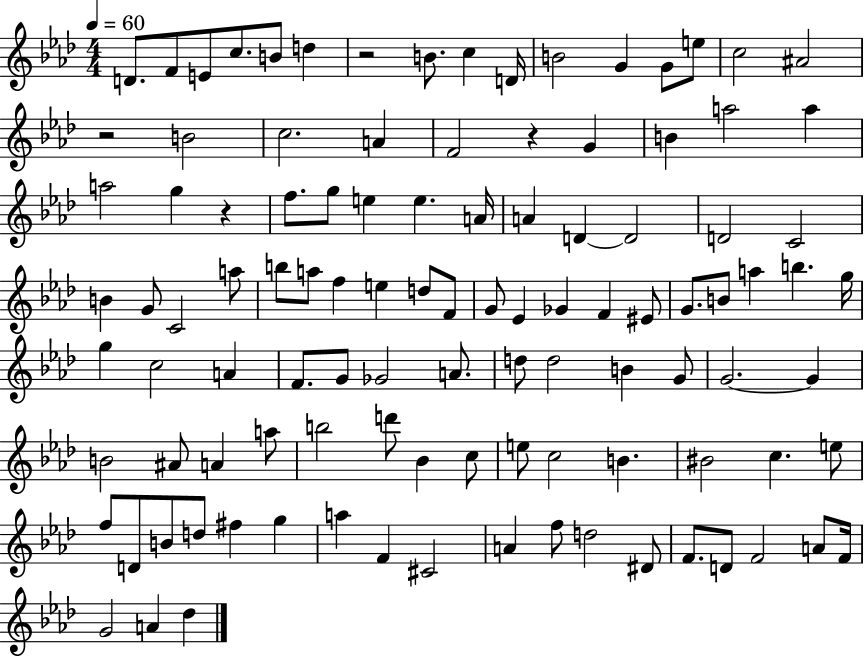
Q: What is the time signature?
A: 4/4